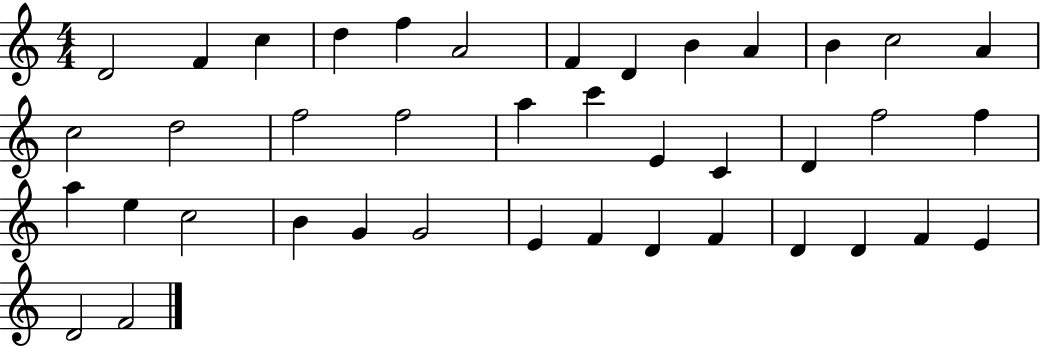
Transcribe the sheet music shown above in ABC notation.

X:1
T:
M:4/4
L:1/8
K:C
D4 F2 c2 | d2 f2 A4 | F2 D2 B2 A2 | B2 c4 A2 |
c4 d4 | f4 f4 | a2 c'2 E2 C2 | D2 f4 f2 |
a2 e2 c4 | B2 G2 G4 | E2 F2 D2 F2 | D2 D2 F2 E2 |
D4 F4 |]